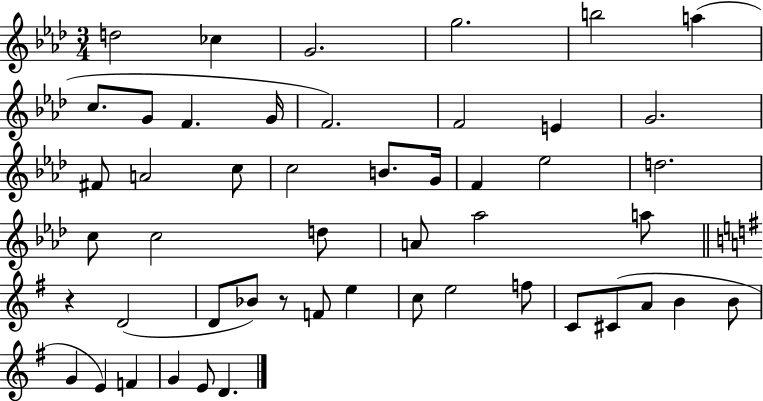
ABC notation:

X:1
T:
M:3/4
L:1/8
K:Ab
=d4 _c2 | G6 | g6 | =b4 (=a2 |
c3/2 G F3 G/2 | F6) | F4 =E2 | G6 |
^F =A4 c | c4 =B3/2 G/2 | F2 e4 | =d6 |
c c4 =d | =A _a4 =a ||
K:Em
z2 (D4 | D _B) z =F e2 | c e4 =f | C (^C A B2 B |
G2 E2) =F2 | G2 E D3 |]